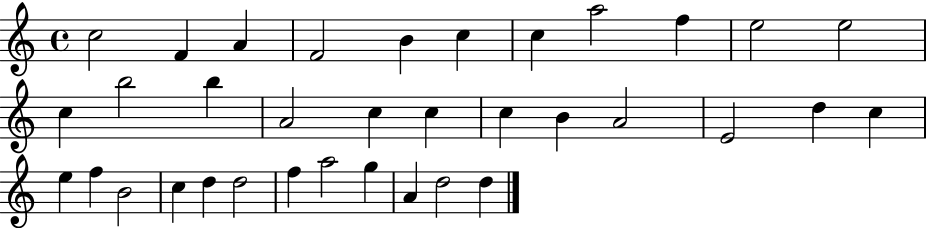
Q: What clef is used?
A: treble